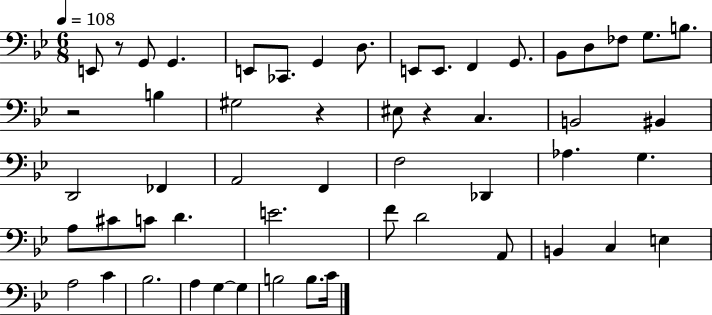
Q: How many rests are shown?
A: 4